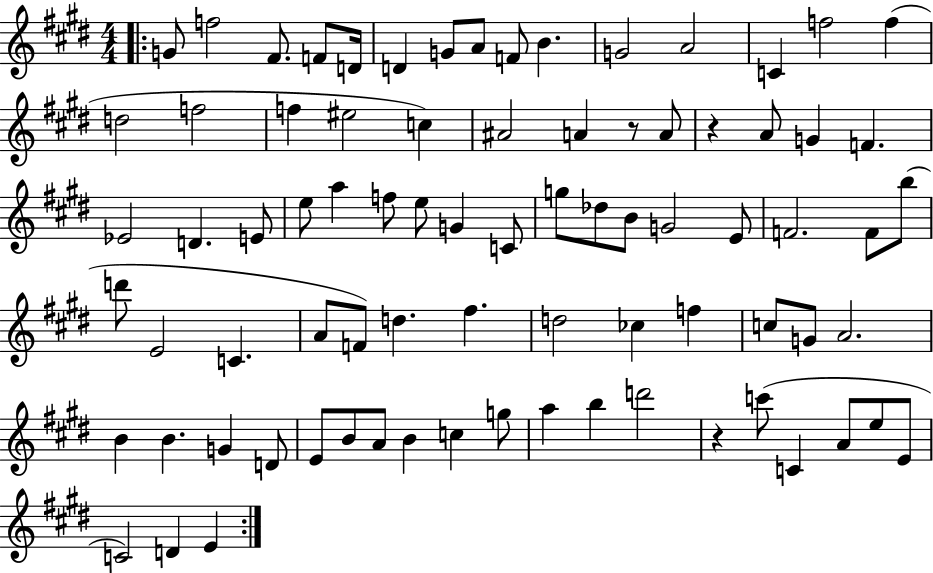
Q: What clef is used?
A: treble